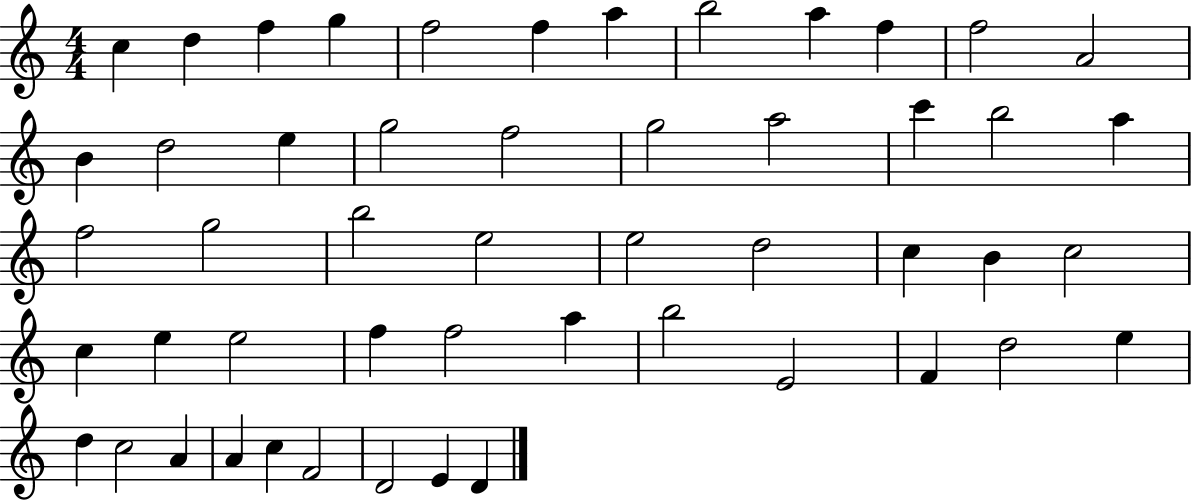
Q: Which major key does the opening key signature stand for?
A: C major